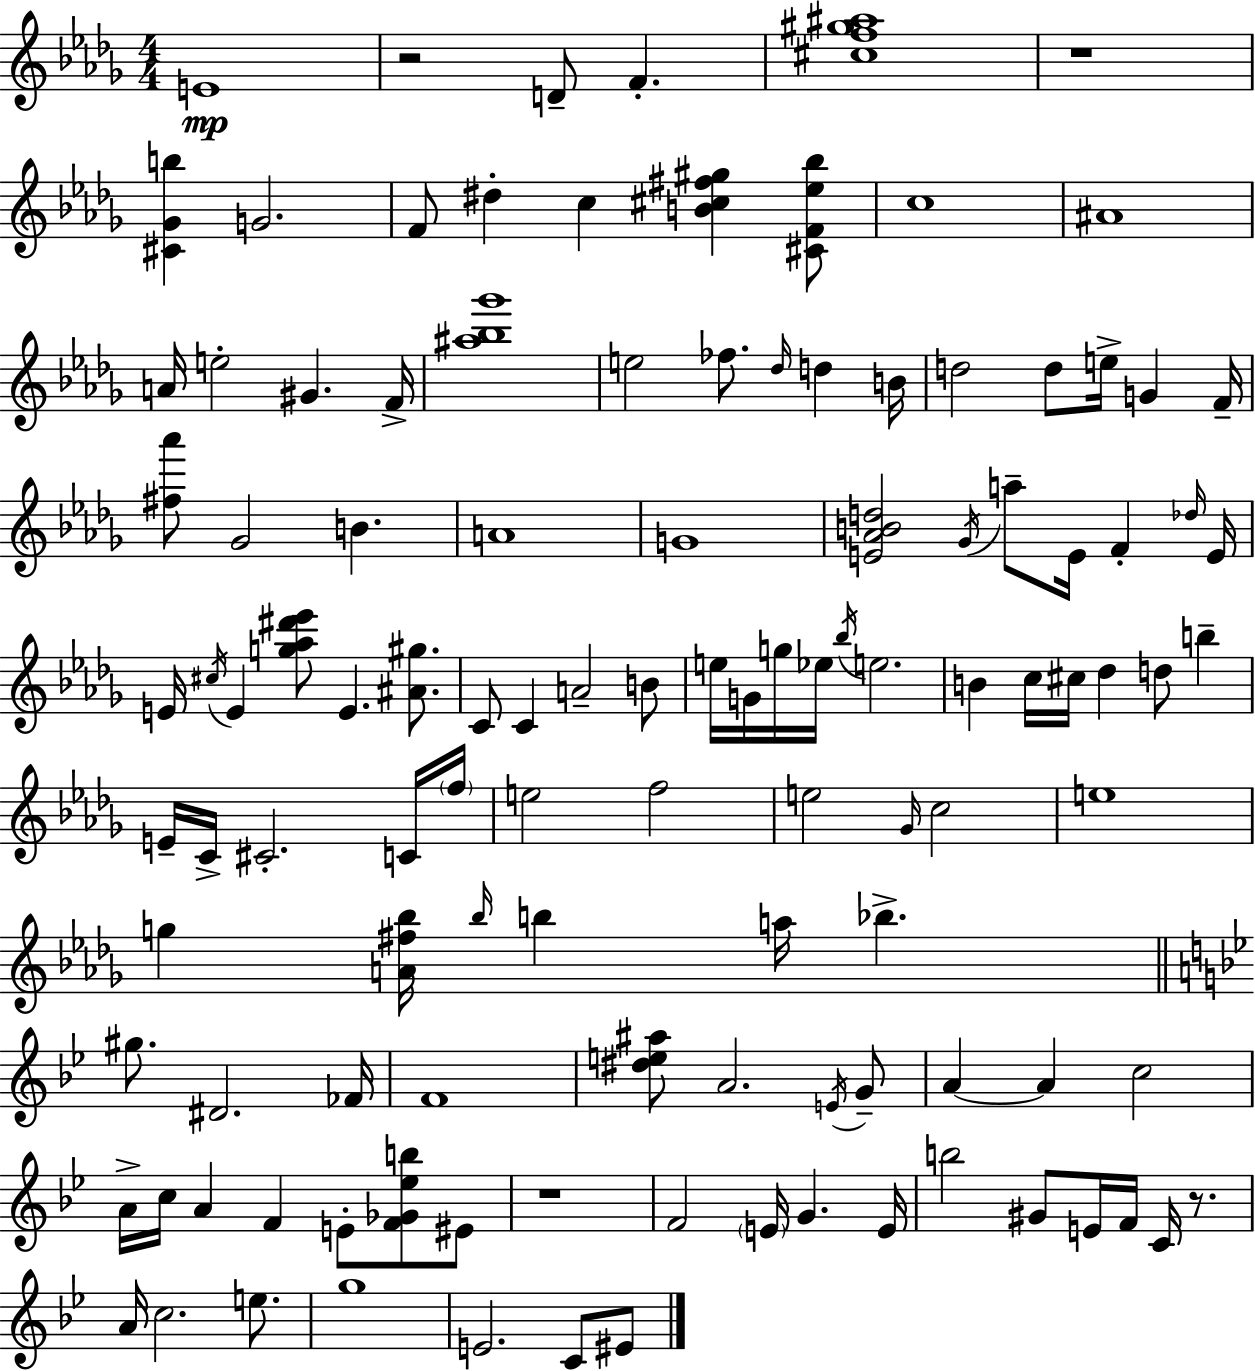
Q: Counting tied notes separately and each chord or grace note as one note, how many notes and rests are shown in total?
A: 117